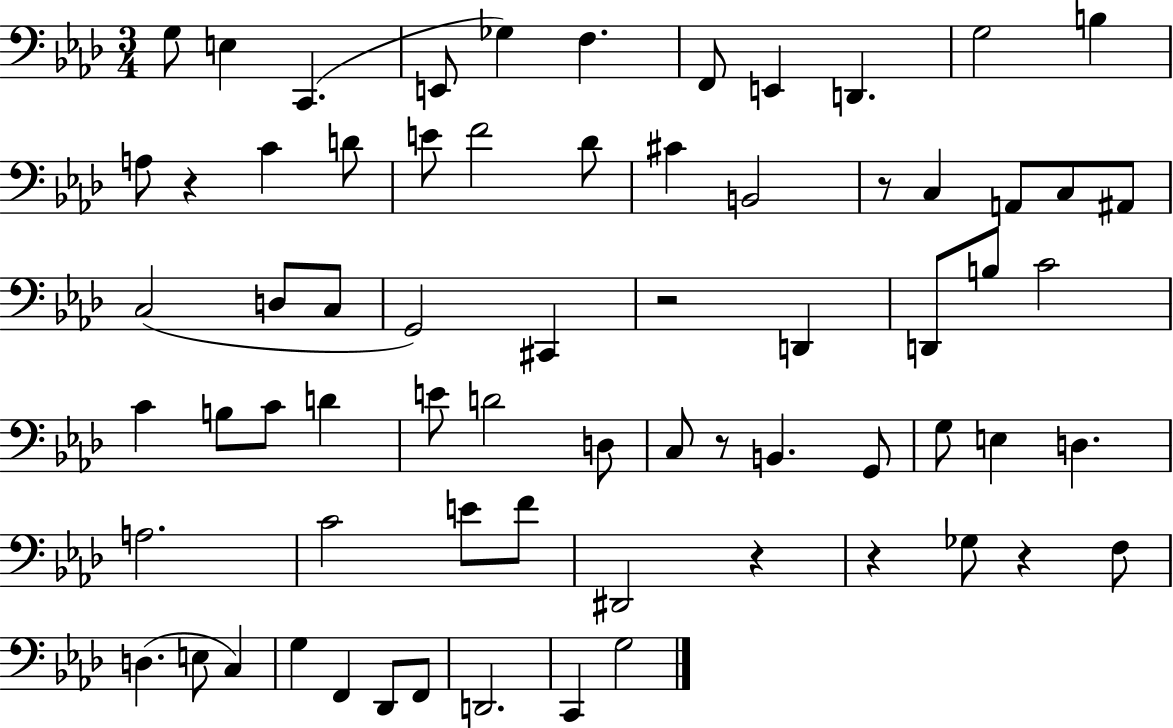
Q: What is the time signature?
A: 3/4